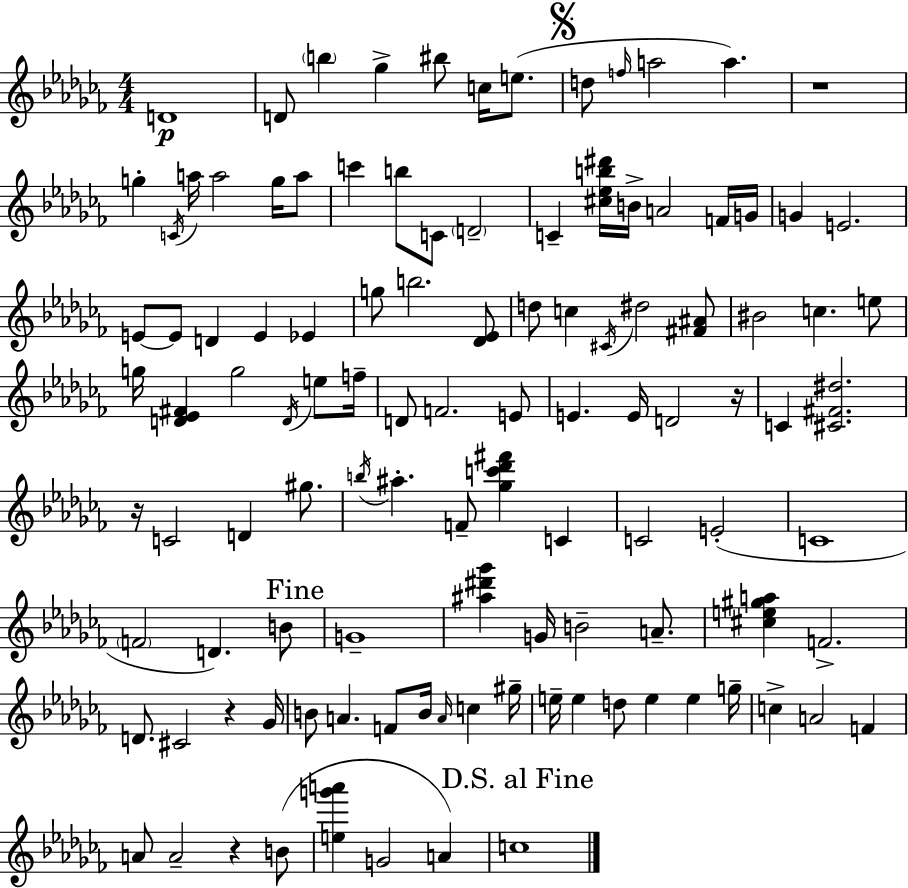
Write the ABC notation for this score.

X:1
T:
M:4/4
L:1/8
K:Abm
!p!=D8 | =D =b2 !accent!g2 ^b =c/2 (=e3/2 !segno!| =d {=f/2} =a4 =a3) | z8 |
.=g2 {/=C/2} =a/2 =a4 =g/2 =a | =c'2 =b =C !tenuto!=D4 | !tenuto!=C2 [^ce=b^d']/2 !accent!=B/2 =A4 =F/2 =G/2 | =G2 =E6 |
=E- =E =D2 =E2 _E2 | =g =b6 [DE] | =d =c2 {/^C/2} ^d4 [^F^A] | ^B4 =c3 =e |
=g/2 [=DE^F]2 =g4 {/=D/2} =e !tenuto!=f/2 | =D =F6 =E | =E3 =E/2 =D4 z/2 | =C2 [^C^F^d]6 |
z/2 =C4 =D2 ^g3/2 | {/=b/2} .^a3 !tenuto!=F [g=c'd'^f']2 =C2 | =C4 (.=E4 | =C8 |
=F4 =D3) =B "^Fine"| !tenuto!=G8 | [^a^d'g']2 =G/2 !tenuto!=B4 !tenuto!=A3/2 | [^c=e^g=a]2 !accent!=F6 |
=D3/2 ^C4 z2 G/2 | =B =A3 =F =B/2 {=A/2} =c2 !tenuto!^g/2 | !tenuto!=e/2 =e2 =d =e2 =e2 !tenuto!=g/2 | !accent!=c2 =A4 =F2 |
=A !tenuto!=A4 z2 (=B | [=e=g'=a']2 =G4 =A2) | =c8 "^D.S. al Fine"|]